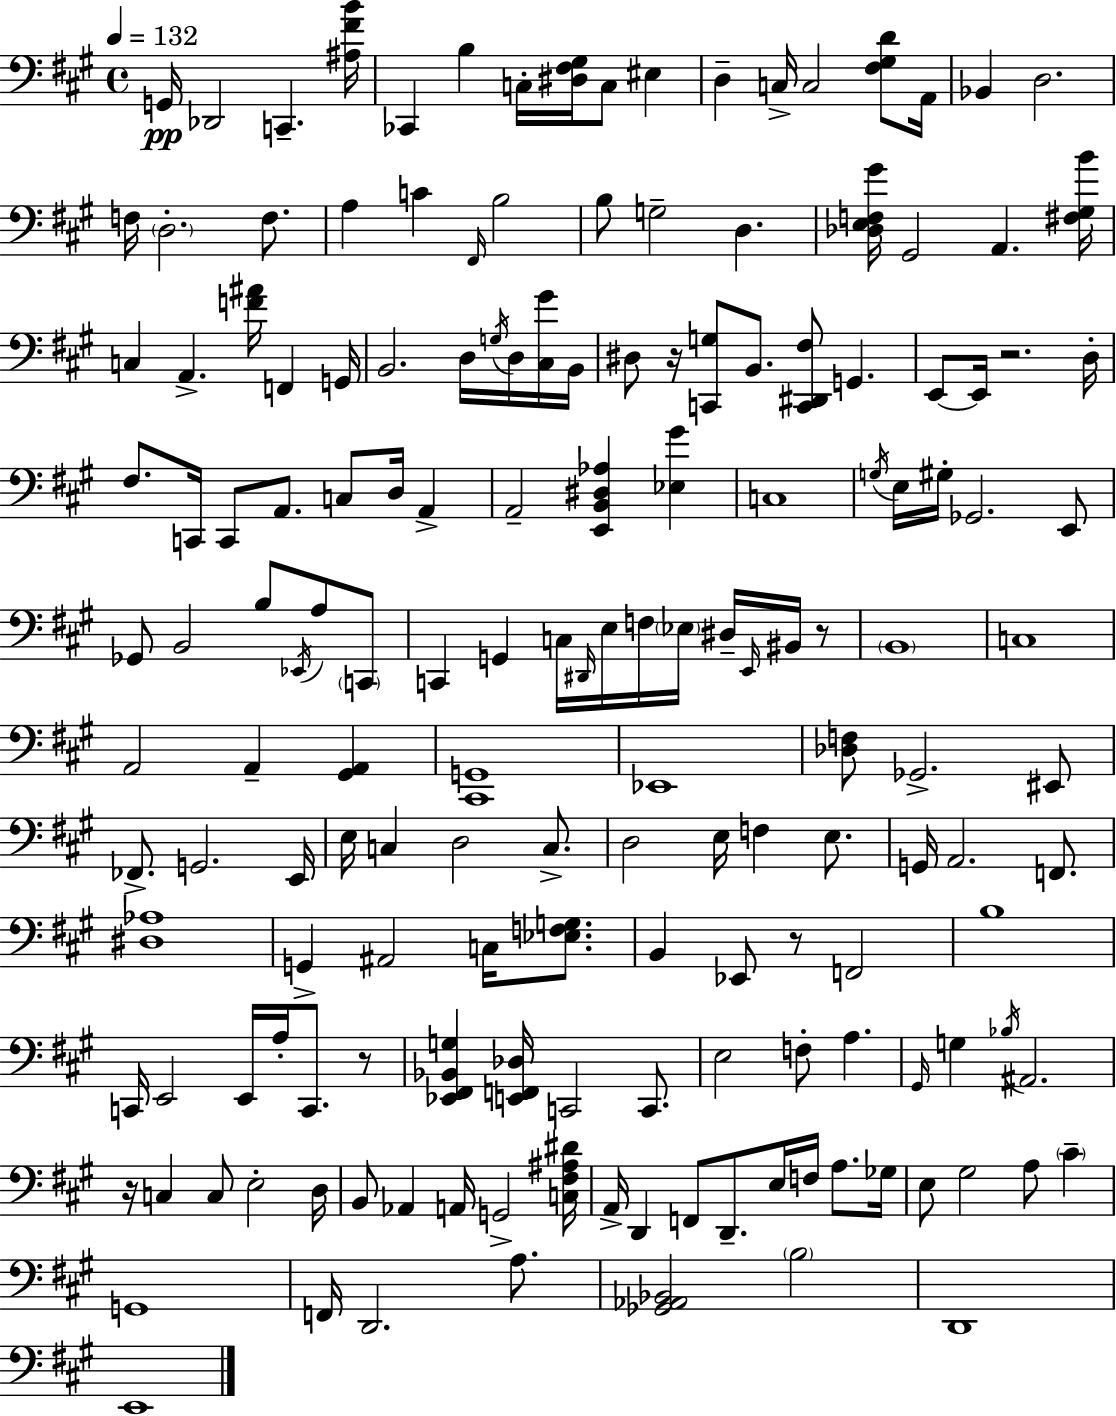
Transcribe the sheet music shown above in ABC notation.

X:1
T:
M:C
L:1/8
Q:1/4=132
K:A clef=bass
!pp!=G,,/2 _D,,4 !tenuto!=C,,3 [^A,FB]/2 | _C,,2 B,2 .=C,/2 [^D,F,G,]/2 =C, ^E,2 | !tenuto!D,2 !accent!=C,/2 =C,4 [F,G,D] A,,/2 | _B,,2 D,6 |
=F,/2 .D,6 =F,3/2 | A,2 =C2 {F,,/2} B,4 | B, !tenuto!=G,4 D,3 | [_D,E,=F,G]/2 G,,4 A,,3 [^F,G,B]/2 |
=C,2 !accent!A,,3 [=F^A]/2 =F,,2 =G,,/2 | B,,6 D,/2 {/=G,/2} D,/2 [C,^G]/2 B,,/2 | ^D, z/2 [=C,,=G,] B,,3/2 [=C,,^D,,F,] =G,,3 | E,,- E,,/2 z6 .D,/2 |
F,3/2 =C,,/2 =C,, A,,3/2 =C, D,/2 !accent!A,,2 | !tenuto!A,,4 [E,,B,,^D,_A,]2 [_E,G]2 | =C,8 | {/=G,/2} E,/2 .^G,/2 _G,,6 E,, |
_G,, B,,4 B, {/_E,,/2} A, =C,, | =C,,2 =G,,2 =C,/2 {^D,,/2} E,/2 =F,/2 _E,/2 !tenuto!^D,/2 {=E,,/2} ^B,,/2 z | B,,8 | =C,8 |
A,,4 !tenuto!A,,2 [G,,A,,]2 | [C,,=G,,]8 | _E,,8 | [_D,=F,] !accent!_G,,6 ^E,, |
!accent!_F,,3/2 =G,,6 E,,/2 | E,/2 =C,2 D,4 !accent!=C,3/2 | D,4 E,/2 =F,2 E,3/2 | =G,,/2 A,,6 =F,,3/2 |
[^D,_A,]8 | !accent!=G,,2 ^A,,4 =C,/2 [_E,=F,=G,]3/2 | B,,2 _E,, z =F,,4 | B,8 |
=C,,/2 E,,4 E,,/2 .A,/2 =C,,3/2 z | [_E,,F,,_B,,=G,]2 [=E,,=F,,_D,]/2 =C,,4 =C,,3/2 | E,4 .=F, A,3 | {G,,/2} =G,2 {/_B,/2} ^A,,6 |
z/2 =C,2 =C, .E,4 D,/2 | B,, _A,,2 =A,,/2 !accent!=G,,4 [=C,F,^A,^D]/2 | !accent!A,,/2 D,,2 =F,, !tenuto!D,,3/2 E,/2 =F,/2 A,3/2 _G,/2 | E, G,4 A, !tenuto!C2 |
=G,,8 | =F,,/2 D,,6 A,3/2 | [_G,,_A,,_B,,]4 =B,4 | D,,8 |
E,,8 |]